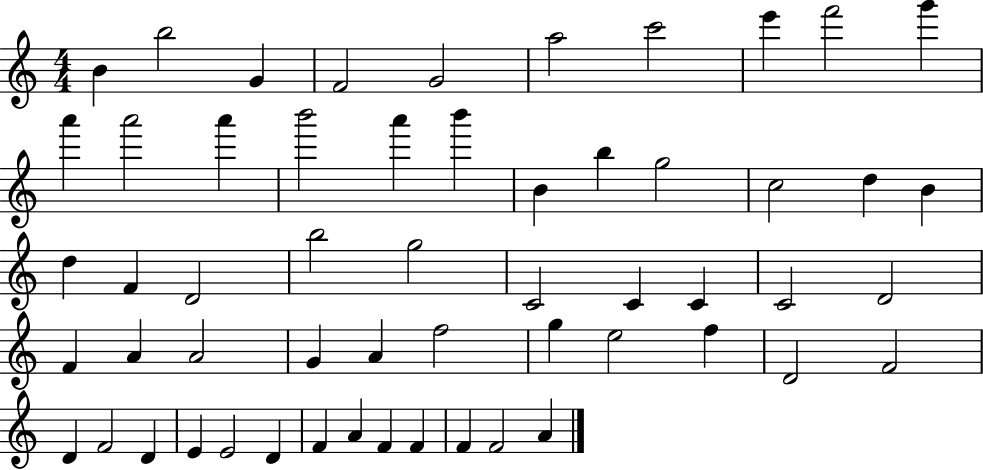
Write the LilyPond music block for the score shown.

{
  \clef treble
  \numericTimeSignature
  \time 4/4
  \key c \major
  b'4 b''2 g'4 | f'2 g'2 | a''2 c'''2 | e'''4 f'''2 g'''4 | \break a'''4 a'''2 a'''4 | b'''2 a'''4 b'''4 | b'4 b''4 g''2 | c''2 d''4 b'4 | \break d''4 f'4 d'2 | b''2 g''2 | c'2 c'4 c'4 | c'2 d'2 | \break f'4 a'4 a'2 | g'4 a'4 f''2 | g''4 e''2 f''4 | d'2 f'2 | \break d'4 f'2 d'4 | e'4 e'2 d'4 | f'4 a'4 f'4 f'4 | f'4 f'2 a'4 | \break \bar "|."
}